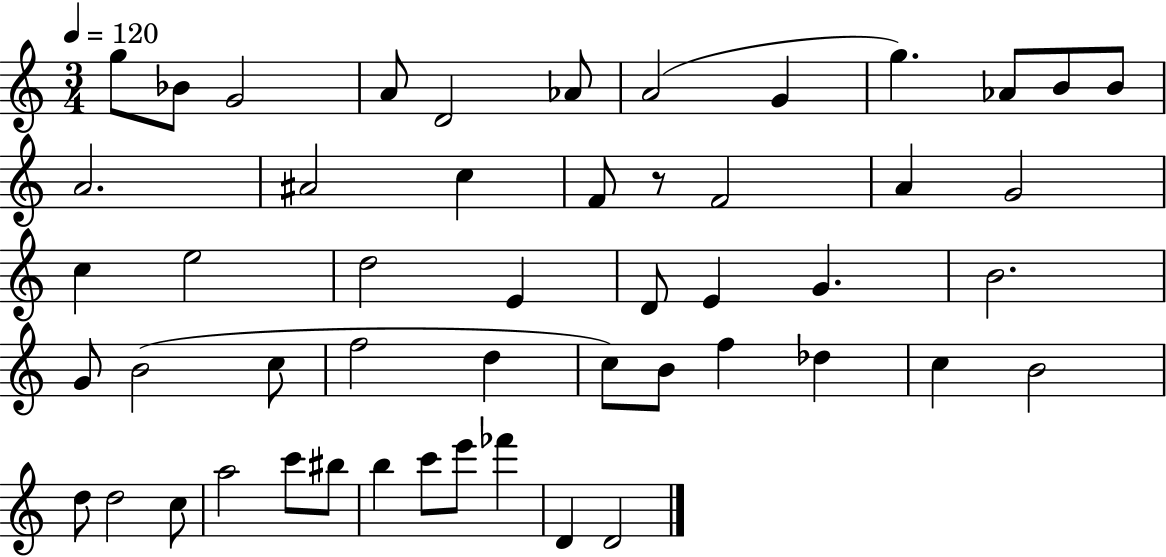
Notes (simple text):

G5/e Bb4/e G4/h A4/e D4/h Ab4/e A4/h G4/q G5/q. Ab4/e B4/e B4/e A4/h. A#4/h C5/q F4/e R/e F4/h A4/q G4/h C5/q E5/h D5/h E4/q D4/e E4/q G4/q. B4/h. G4/e B4/h C5/e F5/h D5/q C5/e B4/e F5/q Db5/q C5/q B4/h D5/e D5/h C5/e A5/h C6/e B#5/e B5/q C6/e E6/e Fb6/q D4/q D4/h